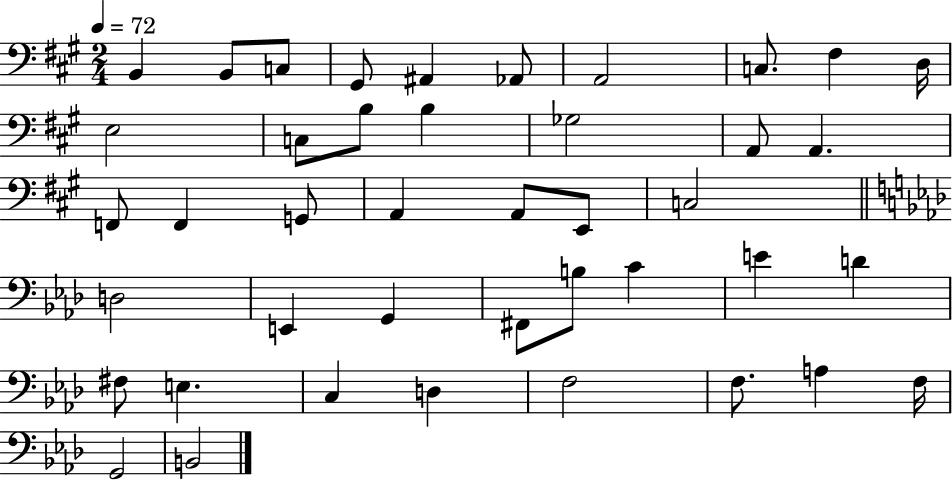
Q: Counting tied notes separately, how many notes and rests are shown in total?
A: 42